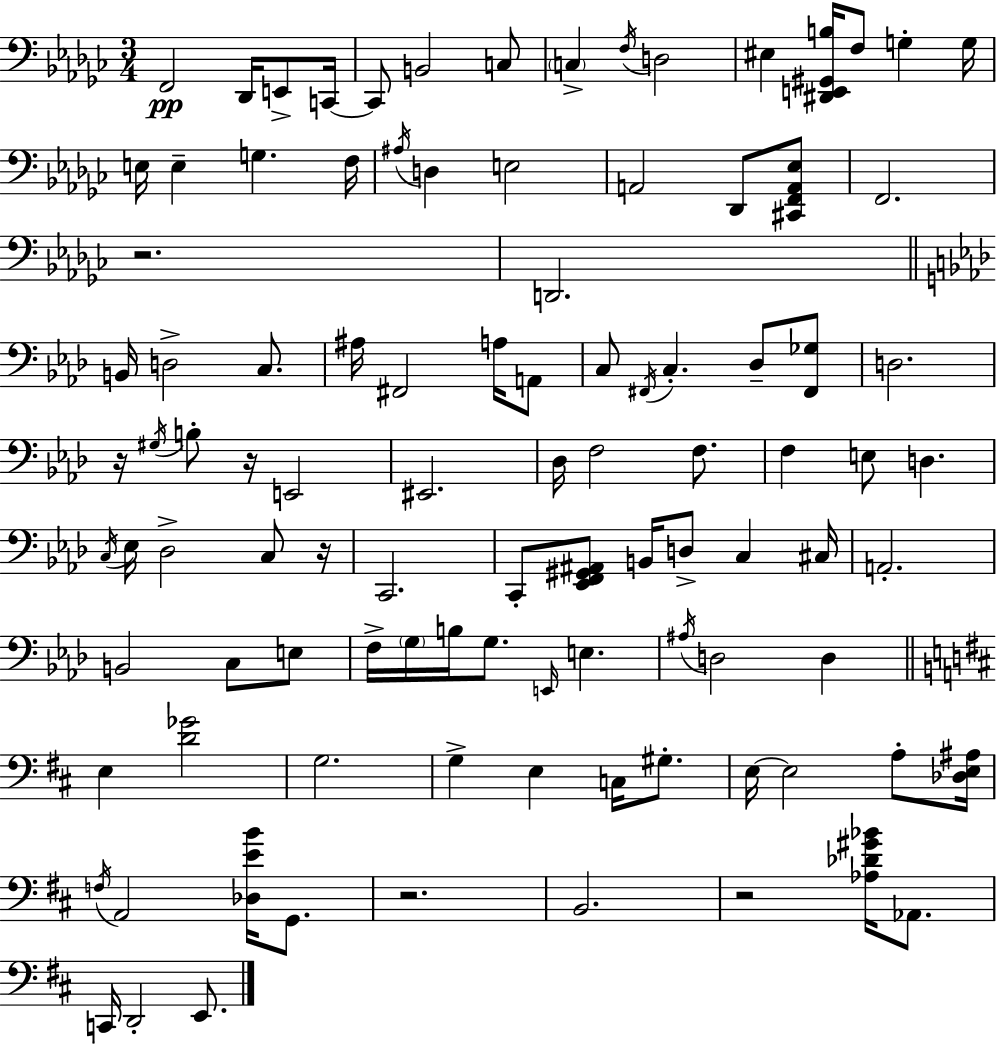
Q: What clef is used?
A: bass